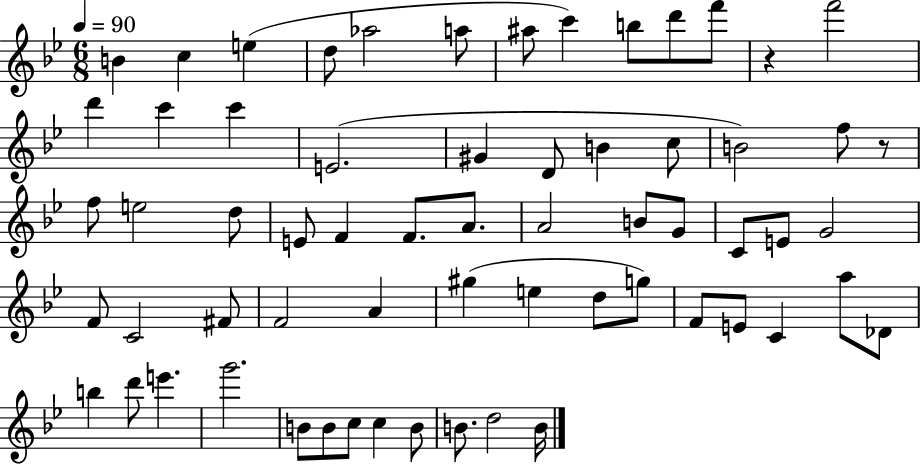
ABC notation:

X:1
T:
M:6/8
L:1/8
Q:1/4=90
K:Bb
=B2 c2 (=e2 | d _a4 =a | ^a c'2) =b d' f' | z2 f'4 |
d'2 c'2 c'2 | (=E6 | ^G2 D =B2 c | =B4) f z |
f =e4 d | =E F2 F3/2 A3/2 | A4 =B G | C =E G4 |
F C4 ^F | F4 A2 | (^g2 =e2 d =g) | F =E C2 a _D |
=b2 d' =e'3 | g'6 | =B =B c c2 =B | =B3/2 d4 =B/2 |]